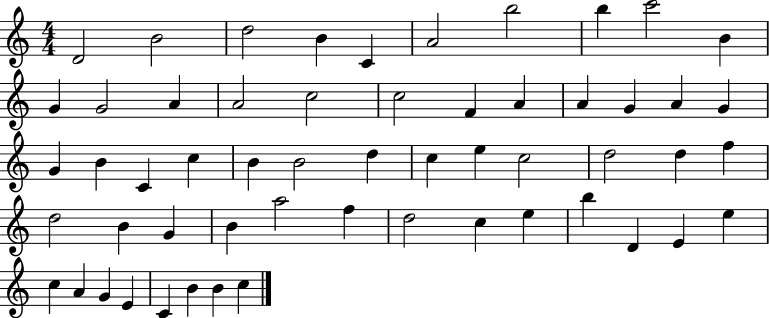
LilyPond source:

{
  \clef treble
  \numericTimeSignature
  \time 4/4
  \key c \major
  d'2 b'2 | d''2 b'4 c'4 | a'2 b''2 | b''4 c'''2 b'4 | \break g'4 g'2 a'4 | a'2 c''2 | c''2 f'4 a'4 | a'4 g'4 a'4 g'4 | \break g'4 b'4 c'4 c''4 | b'4 b'2 d''4 | c''4 e''4 c''2 | d''2 d''4 f''4 | \break d''2 b'4 g'4 | b'4 a''2 f''4 | d''2 c''4 e''4 | b''4 d'4 e'4 e''4 | \break c''4 a'4 g'4 e'4 | c'4 b'4 b'4 c''4 | \bar "|."
}